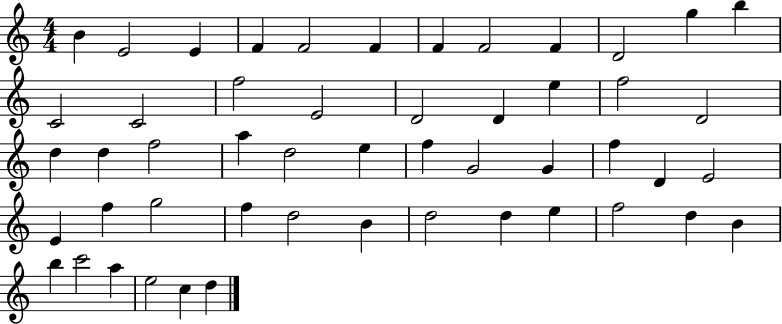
B4/q E4/h E4/q F4/q F4/h F4/q F4/q F4/h F4/q D4/h G5/q B5/q C4/h C4/h F5/h E4/h D4/h D4/q E5/q F5/h D4/h D5/q D5/q F5/h A5/q D5/h E5/q F5/q G4/h G4/q F5/q D4/q E4/h E4/q F5/q G5/h F5/q D5/h B4/q D5/h D5/q E5/q F5/h D5/q B4/q B5/q C6/h A5/q E5/h C5/q D5/q